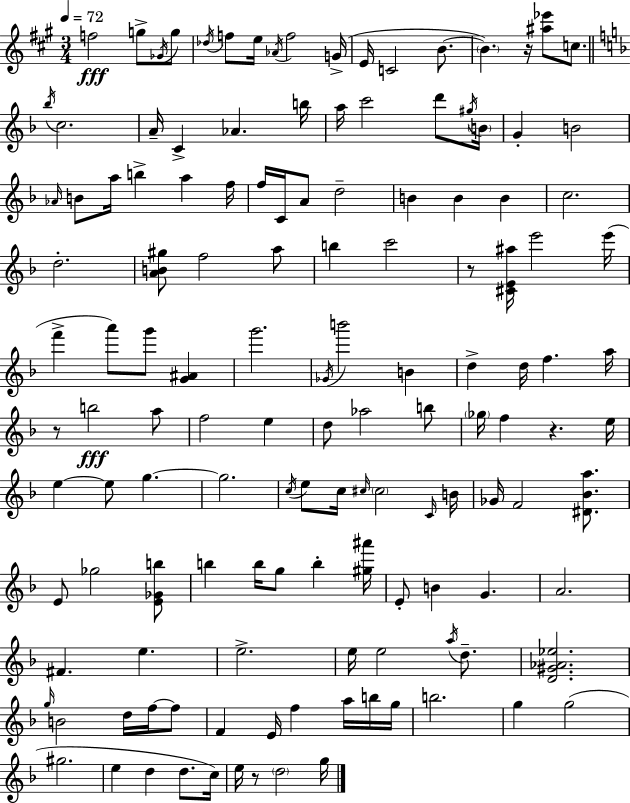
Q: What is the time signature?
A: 3/4